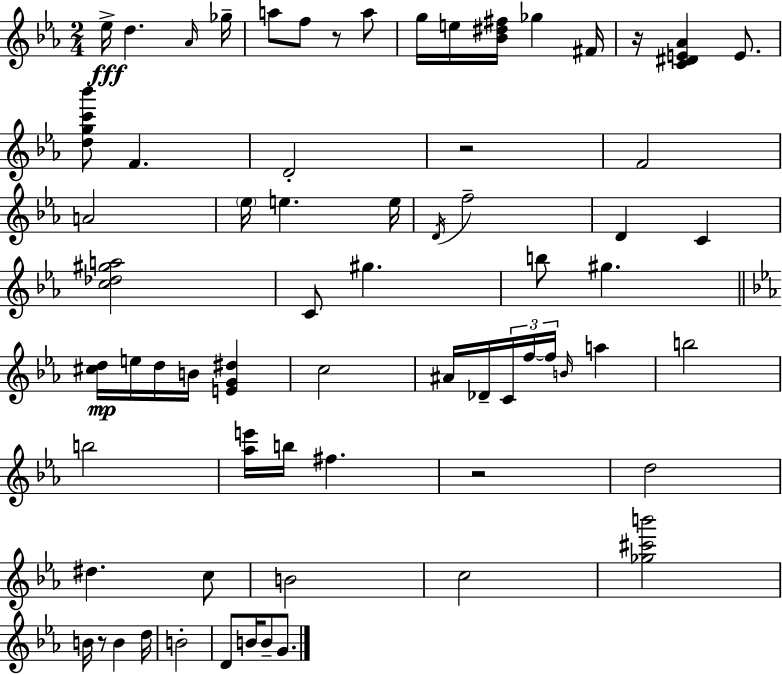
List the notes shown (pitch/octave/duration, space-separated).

Eb5/s D5/q. {Ab4/s} Gb5/s A5/e F5/e R/e A5/e G5/s E5/s [Bb4,D#5,F#5]/s Gb5/q F#4/s R/s [C4,D#4,E4,Ab4]/q E4/e. [D5,G5,C6,Bb6]/e F4/q. D4/h R/h F4/h A4/h Eb5/s E5/q. E5/s {D4/s} F5/h D4/q C4/q [C5,Db5,G#5,A5]/h C4/e G#5/q. B5/e G#5/q. [C#5,D5]/s E5/s D5/s B4/s [E4,G4,D#5]/q C5/h A#4/s Db4/s 3(C4/s F5/s F5/s) {B4/s} A5/q B5/h B5/h [Ab5,E6]/s B5/s F#5/q. R/h D5/h D#5/q. C5/e B4/h C5/h [Gb5,C#6,B6]/h B4/s R/e B4/q D5/s B4/h D4/e B4/s B4/e G4/e.